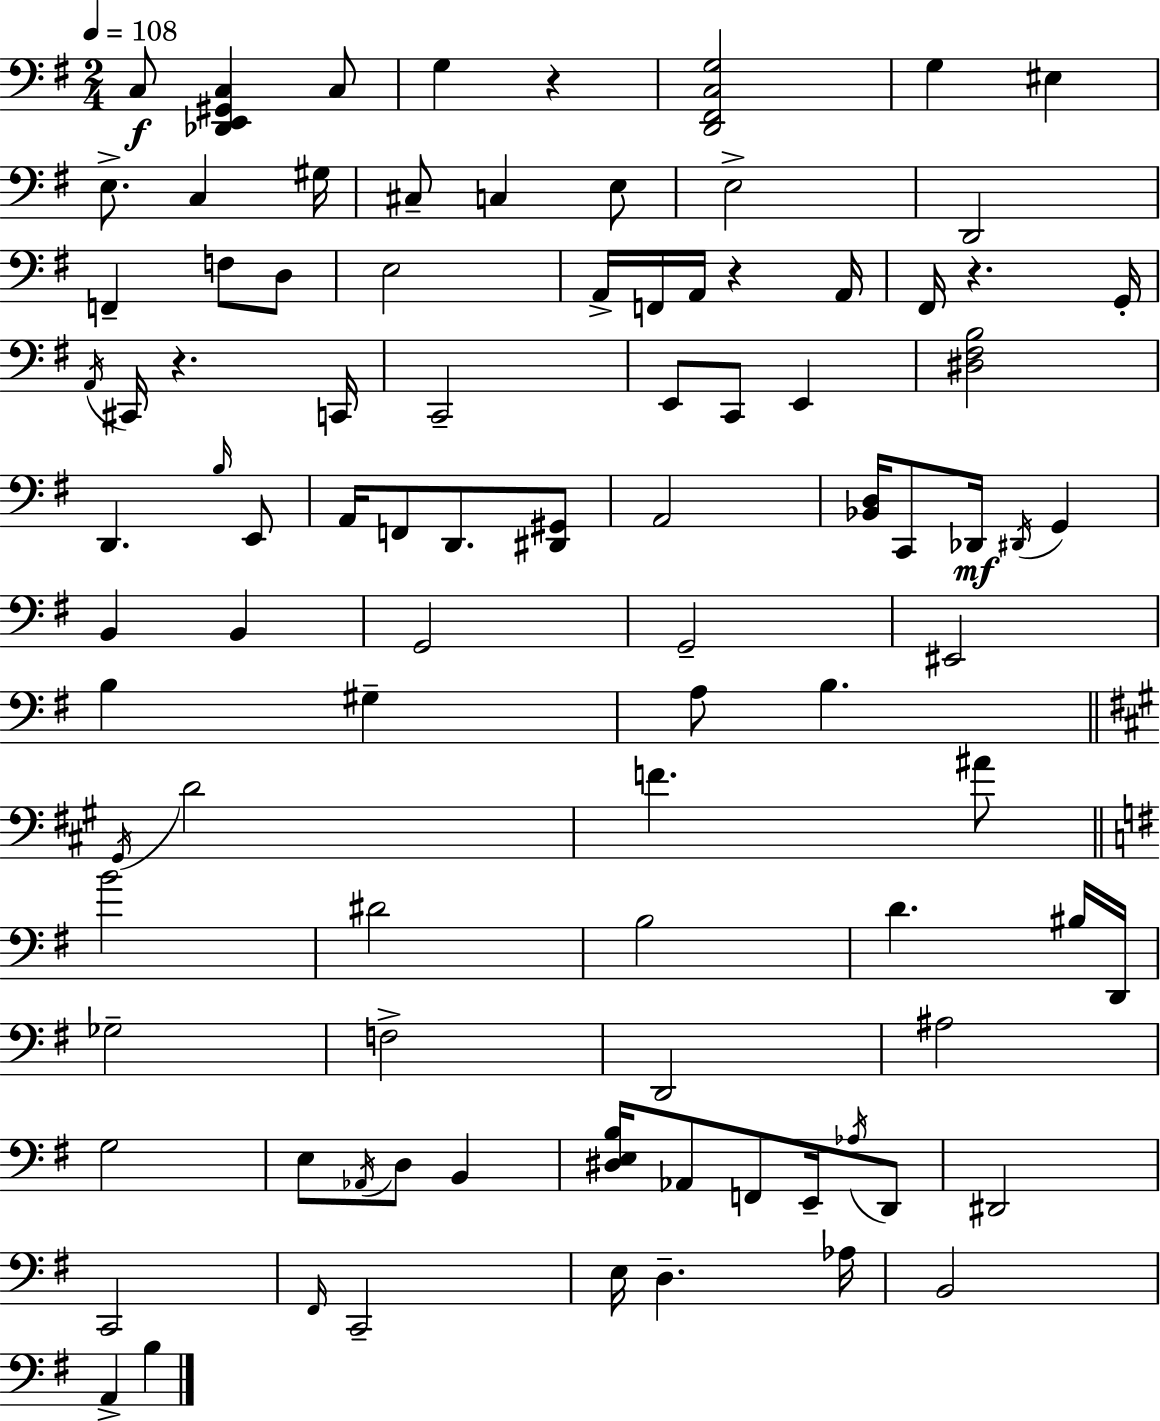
C3/e [Db2,E2,G#2,C3]/q C3/e G3/q R/q [D2,F#2,C3,G3]/h G3/q E#3/q E3/e. C3/q G#3/s C#3/e C3/q E3/e E3/h D2/h F2/q F3/e D3/e E3/h A2/s F2/s A2/s R/q A2/s F#2/s R/q. G2/s {A2/s} C#2/s R/q. C2/s C2/h E2/e C2/e E2/q [D#3,F#3,B3]/h D2/q. {B3/s} E2/e A2/s F2/e D2/e. [D#2,G#2]/e A2/h [Bb2,D3]/s C2/e Db2/s {D#2/s} G2/q B2/q B2/q G2/h G2/h E#2/h B3/q G#3/q A3/e B3/q. {G#2/s} D4/h F4/q. A#4/e B4/h D#4/h B3/h D4/q. B#3/s D2/s Gb3/h F3/h D2/h A#3/h G3/h E3/e {Ab2/s} D3/e B2/q [D#3,E3,B3]/s Ab2/e F2/e E2/s {Ab3/s} D2/e D#2/h C2/h {F#2/s} C2/h E3/s D3/q. Ab3/s B2/h A2/q B3/q